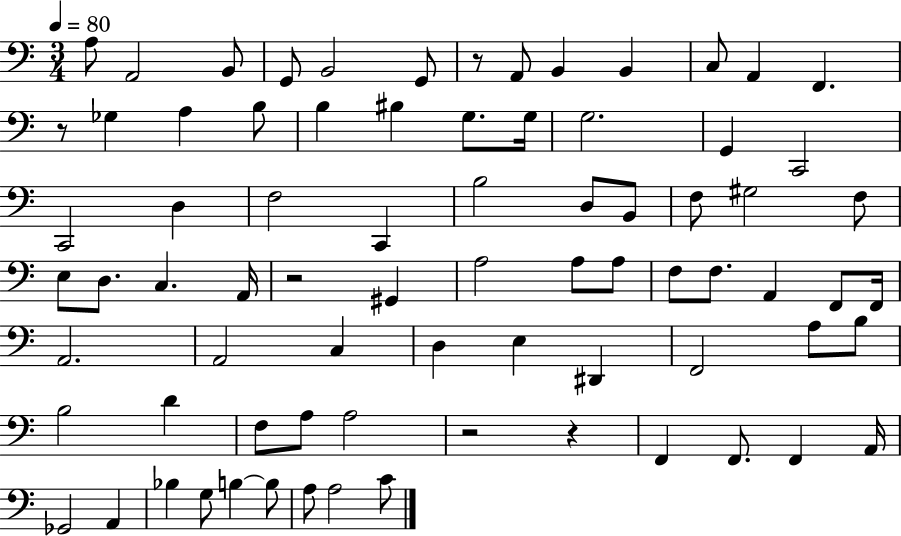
{
  \clef bass
  \numericTimeSignature
  \time 3/4
  \key c \major
  \tempo 4 = 80
  a8 a,2 b,8 | g,8 b,2 g,8 | r8 a,8 b,4 b,4 | c8 a,4 f,4. | \break r8 ges4 a4 b8 | b4 bis4 g8. g16 | g2. | g,4 c,2 | \break c,2 d4 | f2 c,4 | b2 d8 b,8 | f8 gis2 f8 | \break e8 d8. c4. a,16 | r2 gis,4 | a2 a8 a8 | f8 f8. a,4 f,8 f,16 | \break a,2. | a,2 c4 | d4 e4 dis,4 | f,2 a8 b8 | \break b2 d'4 | f8 a8 a2 | r2 r4 | f,4 f,8. f,4 a,16 | \break ges,2 a,4 | bes4 g8 b4~ b8 | a8 a2 c'8 | \bar "|."
}